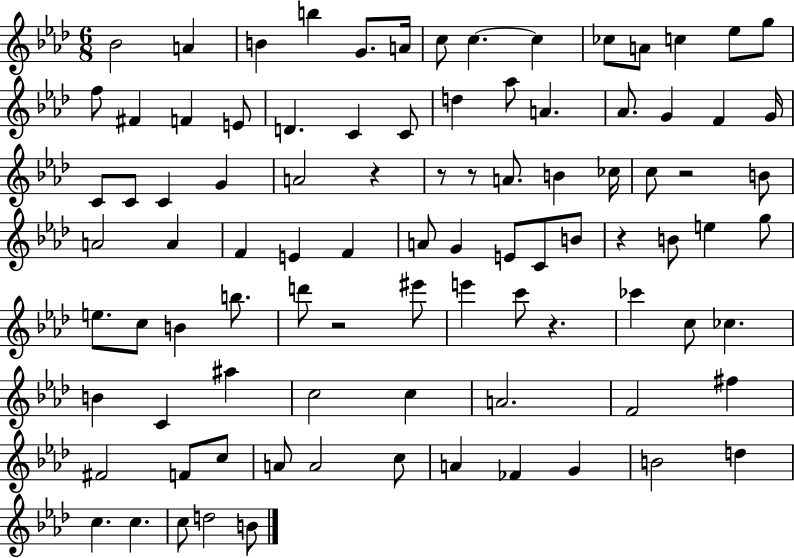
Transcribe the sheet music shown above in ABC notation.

X:1
T:
M:6/8
L:1/8
K:Ab
B4 =A2 | =B2 =b2 G3/2 =A/2 | c c3- c2 | _c =A =c2 e g |
f ^F2 =F2 =E | =D3 C2 C | =d2 a =A3 | A3/2 G2 F2 G/2 |
C C C2 G2 | =A4 z2 | z z =A3/2 =B2 _c/2 | c z4 =B |
=A4 =A2 | F2 =E2 F2 | =A G2 =E C =B | z2 =B =e2 g |
=e3/2 c =B2 =b3/2 | =d' z4 ^e' | =e'2 c' z3 | _c'2 =c _c3 |
=B2 C2 ^a2 | c4 c2 | =A6 | F4 ^f2 |
^F4 =F c | =A =A4 c | =A2 _F2 G2 | =B4 =d2 |
c3 c3 | c =d4 =B |]